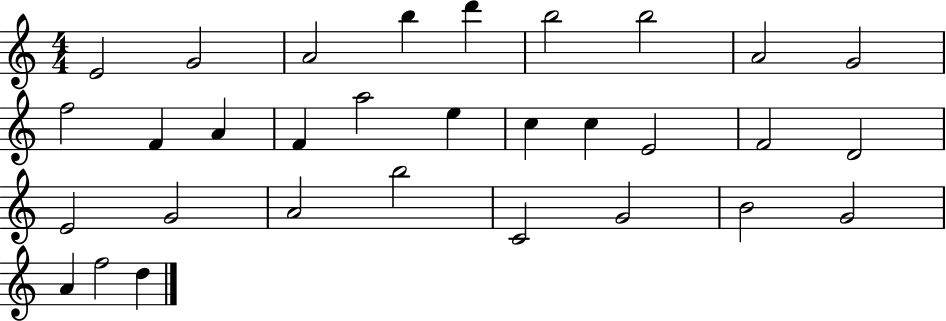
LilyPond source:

{
  \clef treble
  \numericTimeSignature
  \time 4/4
  \key c \major
  e'2 g'2 | a'2 b''4 d'''4 | b''2 b''2 | a'2 g'2 | \break f''2 f'4 a'4 | f'4 a''2 e''4 | c''4 c''4 e'2 | f'2 d'2 | \break e'2 g'2 | a'2 b''2 | c'2 g'2 | b'2 g'2 | \break a'4 f''2 d''4 | \bar "|."
}